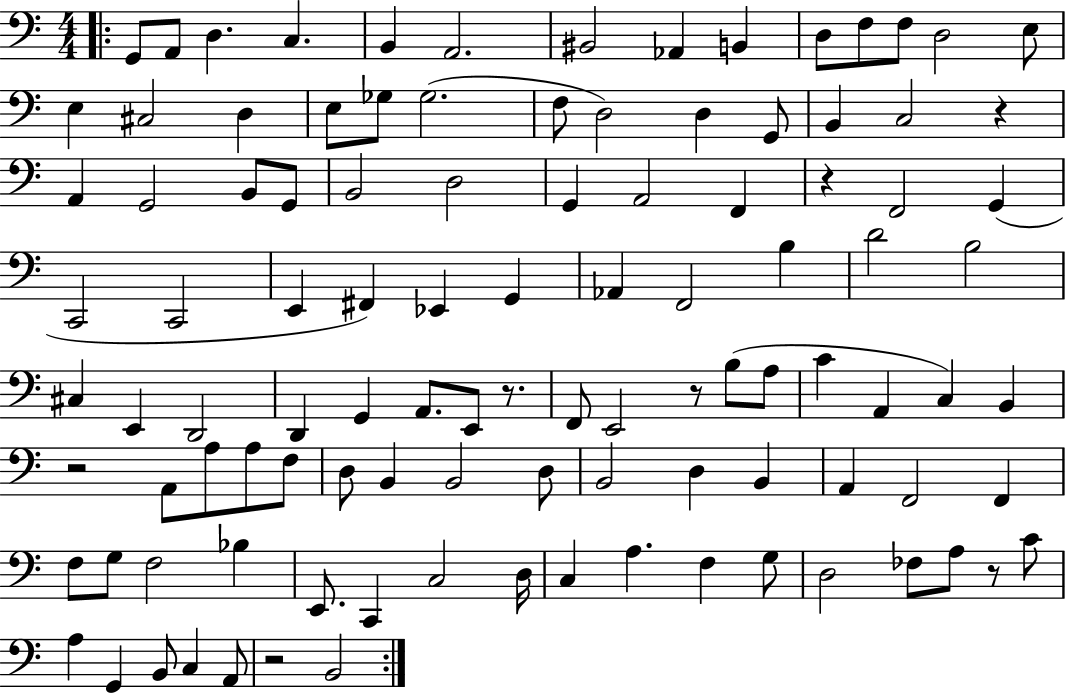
{
  \clef bass
  \numericTimeSignature
  \time 4/4
  \key c \major
  \repeat volta 2 { \bar ".|:" g,8 a,8 d4. c4. | b,4 a,2. | bis,2 aes,4 b,4 | d8 f8 f8 d2 e8 | \break e4 cis2 d4 | e8 ges8 ges2.( | f8 d2) d4 g,8 | b,4 c2 r4 | \break a,4 g,2 b,8 g,8 | b,2 d2 | g,4 a,2 f,4 | r4 f,2 g,4( | \break c,2 c,2 | e,4 fis,4) ees,4 g,4 | aes,4 f,2 b4 | d'2 b2 | \break cis4 e,4 d,2 | d,4 g,4 a,8. e,8 r8. | f,8 e,2 r8 b8( a8 | c'4 a,4 c4) b,4 | \break r2 a,8 a8 a8 f8 | d8 b,4 b,2 d8 | b,2 d4 b,4 | a,4 f,2 f,4 | \break f8 g8 f2 bes4 | e,8. c,4 c2 d16 | c4 a4. f4 g8 | d2 fes8 a8 r8 c'8 | \break a4 g,4 b,8 c4 a,8 | r2 b,2 | }
}